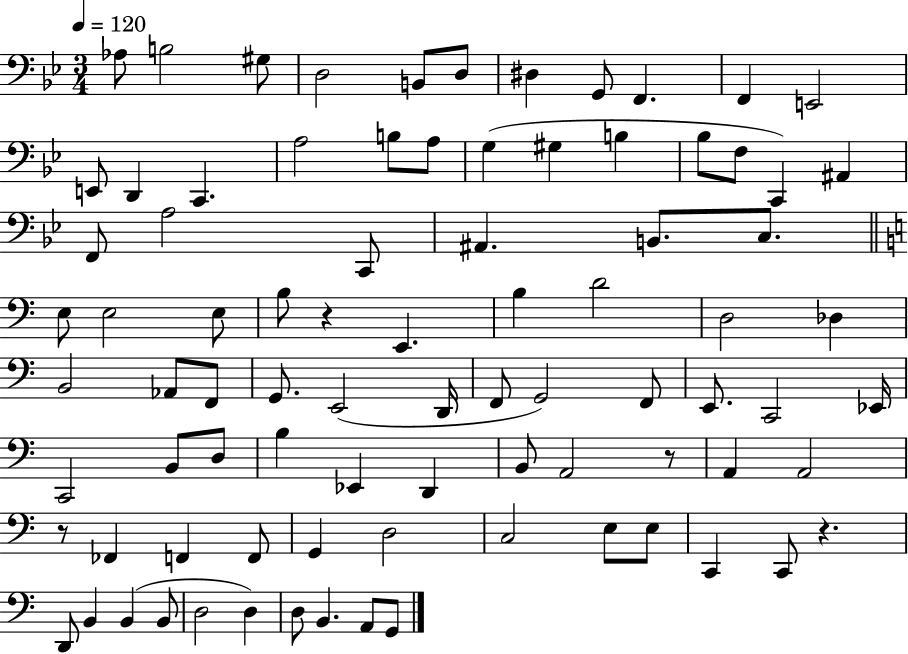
{
  \clef bass
  \numericTimeSignature
  \time 3/4
  \key bes \major
  \tempo 4 = 120
  aes8 b2 gis8 | d2 b,8 d8 | dis4 g,8 f,4. | f,4 e,2 | \break e,8 d,4 c,4. | a2 b8 a8 | g4( gis4 b4 | bes8 f8 c,4) ais,4 | \break f,8 a2 c,8 | ais,4. b,8. c8. | \bar "||" \break \key c \major e8 e2 e8 | b8 r4 e,4. | b4 d'2 | d2 des4 | \break b,2 aes,8 f,8 | g,8. e,2( d,16 | f,8 g,2) f,8 | e,8. c,2 ees,16 | \break c,2 b,8 d8 | b4 ees,4 d,4 | b,8 a,2 r8 | a,4 a,2 | \break r8 fes,4 f,4 f,8 | g,4 d2 | c2 e8 e8 | c,4 c,8 r4. | \break d,8 b,4 b,4( b,8 | d2 d4) | d8 b,4. a,8 g,8 | \bar "|."
}